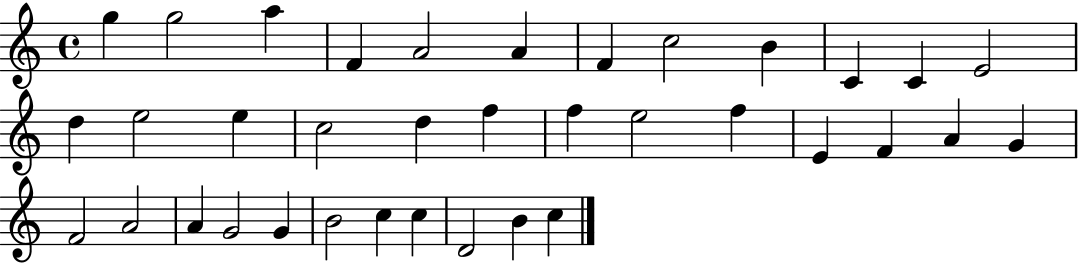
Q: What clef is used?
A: treble